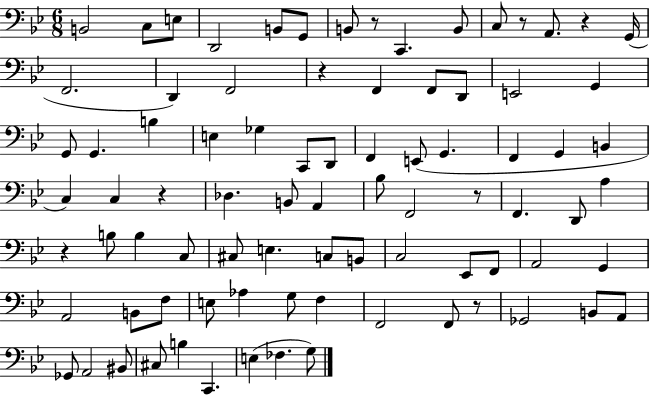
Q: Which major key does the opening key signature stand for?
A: Bb major